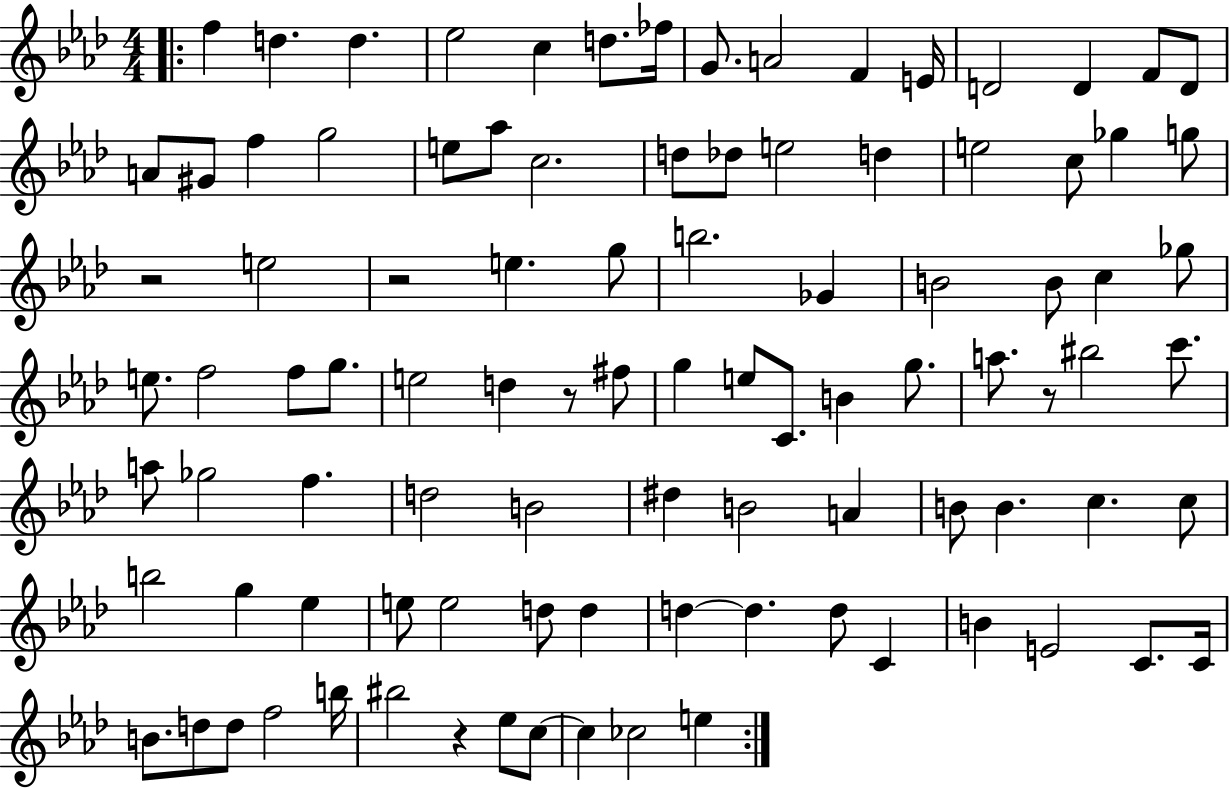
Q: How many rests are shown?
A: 5